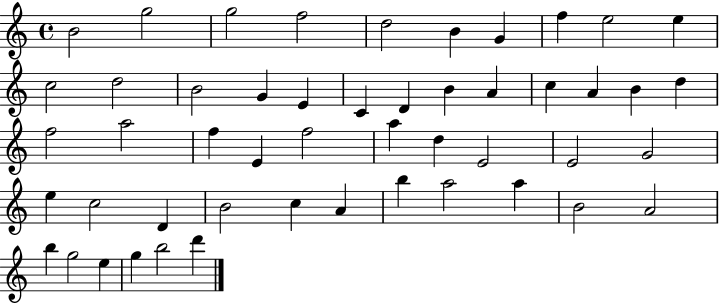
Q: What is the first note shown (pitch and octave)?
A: B4